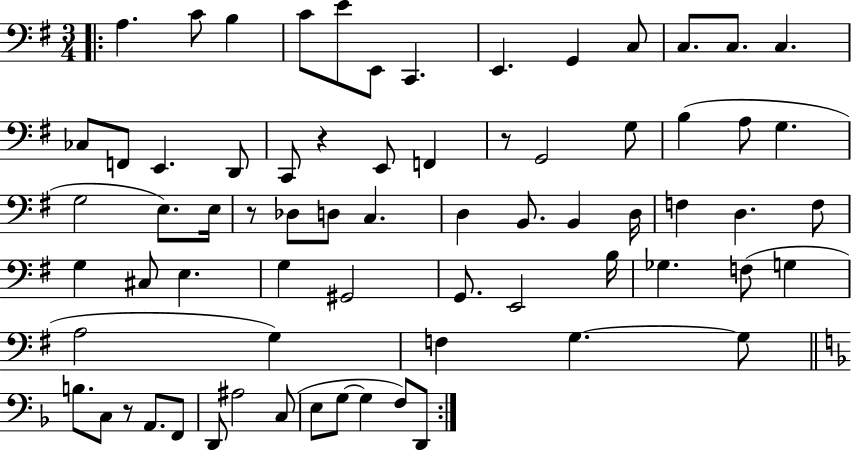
X:1
T:
M:3/4
L:1/8
K:G clef=bass
|: A,3 C B,2 | C E E,, C,,3 | E,,3 G,,2 C, | C,3/2 C,3/2 C,3 |
_C, =F,, E,,3 D,, | C,, z2 E,, =F,,2 | z G,,4 G, | (B,2 A, G,3 |
G,4 E,3/2) E,/2 | z _D, =D, C,3 | D,2 B,,3/2 B,,2 D,/2 | =F,2 D,3 =F, |
G,2 ^C, E,3 | G,2 ^G,,4 | G,,3/2 E,,4 B,/2 | _G,3 (=F, =G,2 |
A,4 G,2) | =F,2 G,3- G, ||
K:F clef=bass
=B,3/2 C, z A,,3/2 F,, | D,, ^A,4 (C, | E, G,- G,2 F,) D,, :|